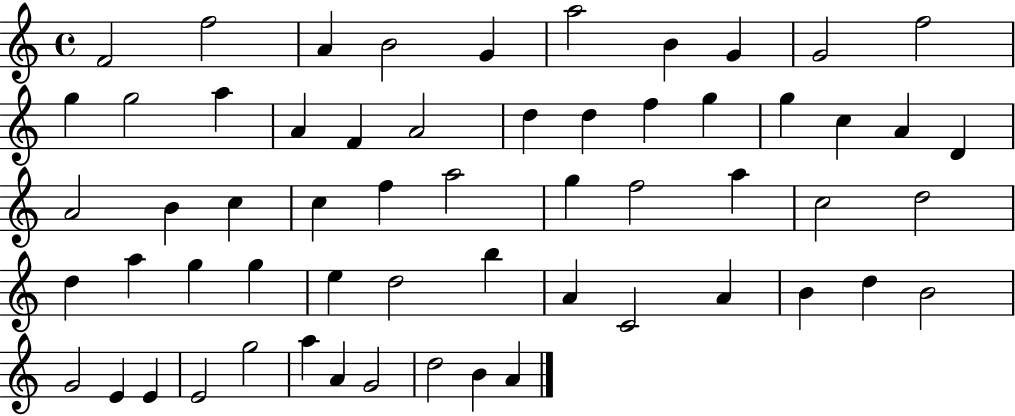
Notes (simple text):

F4/h F5/h A4/q B4/h G4/q A5/h B4/q G4/q G4/h F5/h G5/q G5/h A5/q A4/q F4/q A4/h D5/q D5/q F5/q G5/q G5/q C5/q A4/q D4/q A4/h B4/q C5/q C5/q F5/q A5/h G5/q F5/h A5/q C5/h D5/h D5/q A5/q G5/q G5/q E5/q D5/h B5/q A4/q C4/h A4/q B4/q D5/q B4/h G4/h E4/q E4/q E4/h G5/h A5/q A4/q G4/h D5/h B4/q A4/q